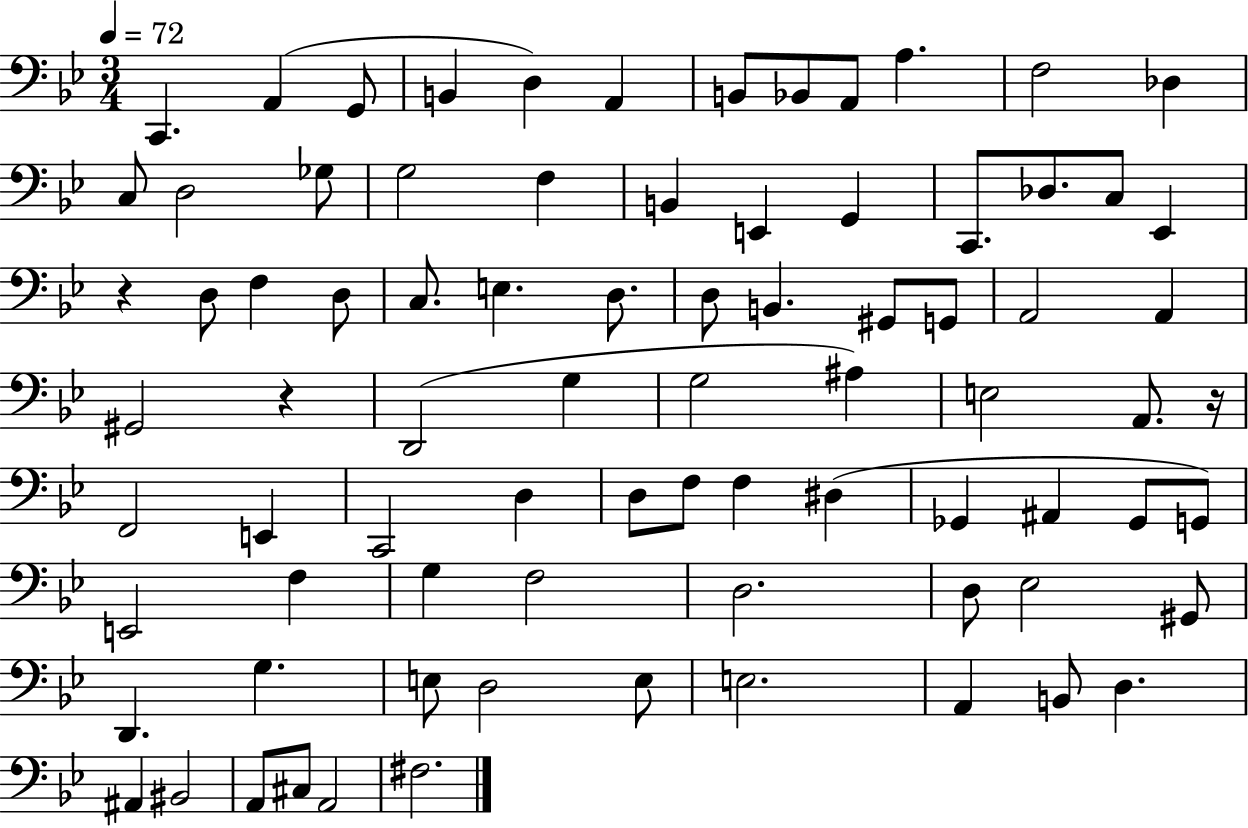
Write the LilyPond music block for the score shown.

{
  \clef bass
  \numericTimeSignature
  \time 3/4
  \key bes \major
  \tempo 4 = 72
  c,4. a,4( g,8 | b,4 d4) a,4 | b,8 bes,8 a,8 a4. | f2 des4 | \break c8 d2 ges8 | g2 f4 | b,4 e,4 g,4 | c,8. des8. c8 ees,4 | \break r4 d8 f4 d8 | c8. e4. d8. | d8 b,4. gis,8 g,8 | a,2 a,4 | \break gis,2 r4 | d,2( g4 | g2 ais4) | e2 a,8. r16 | \break f,2 e,4 | c,2 d4 | d8 f8 f4 dis4( | ges,4 ais,4 ges,8 g,8) | \break e,2 f4 | g4 f2 | d2. | d8 ees2 gis,8 | \break d,4. g4. | e8 d2 e8 | e2. | a,4 b,8 d4. | \break ais,4 bis,2 | a,8 cis8 a,2 | fis2. | \bar "|."
}